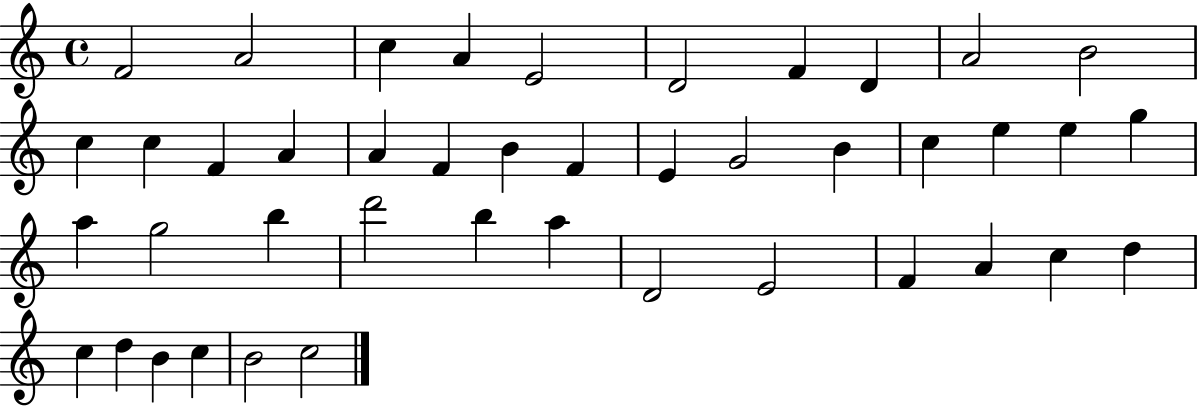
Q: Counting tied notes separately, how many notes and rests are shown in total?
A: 43